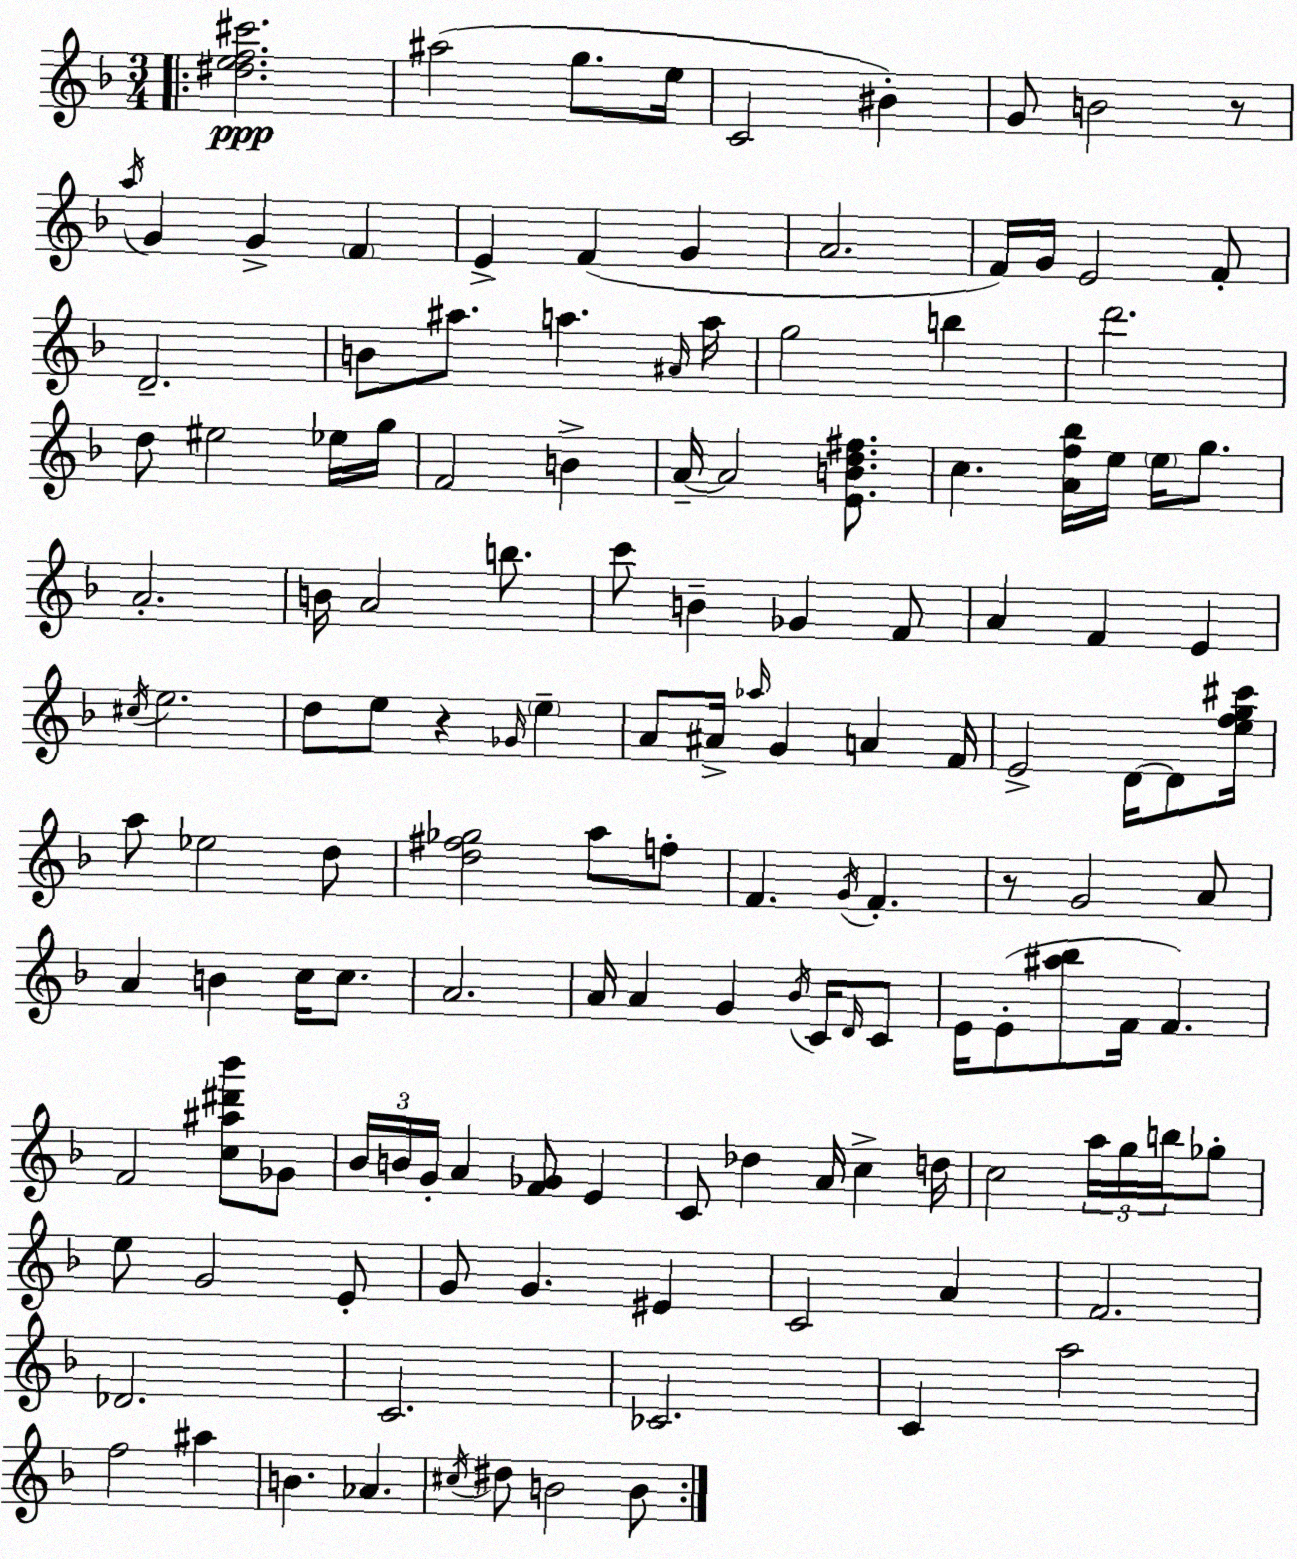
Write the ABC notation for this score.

X:1
T:
M:3/4
L:1/8
K:Dm
|: !ppp![^def^c']6 | (^a4 g3/2 e/2 | C4 .^B2) | G =B4 z |
{/a/2} G2 !accent!G2 F2 | !accent!E2 (F2 G2 | A6 | F/2) G/2 E4 .F |
!tenuto!D6 | =B ^a3/2 =a3 {^A/2} =a/2 | g4 =b2 | d'6 |
d ^e4 _e/2 g/2 | F4 !accent!=B2 | !tenuto!A/2- A4 [E=Bd^f]3/2 | c3 [Afb]/2 e/2 e/2 g3/2 |
.A6 | =B/2 A4 =b3/2 | c' !tenuto!=B2 _G2 F | A2 F2 E2 |
{/^c/2} e6 | d e z2 {_G/2} !tenuto!e2 | A !accent!^A/2 {_a/2} G2 =A2 F/2 | !accent!E4 D/2- D [efg^c']/2 |
a _e4 d | [d^f_g]4 a .=f | F3 {/G/2} .F3 | z G4 A |
A2 =B2 c/2 c3/2 | A6 | A/2 A2 G2 {/B/2} C/2 {D/2} C | E/2 (.E [^ab] F/2 F3) |
F4 [c^a^d'b'] _G | (3B/2 =B/2 .G/2 A2 [F_G] E2 | C _d2 A/2 !accent!c2 =d/2 | c4 (3a/2 g/2 =b/2 ._g |
e G4 .E | G G3 ^E2 | C4 A2 | F6 |
_D6 | C6 | _C6 | C2 a4 |
f4 ^a2 | =B3 _A3 | {/^c/2} ^d =B4 =B :|